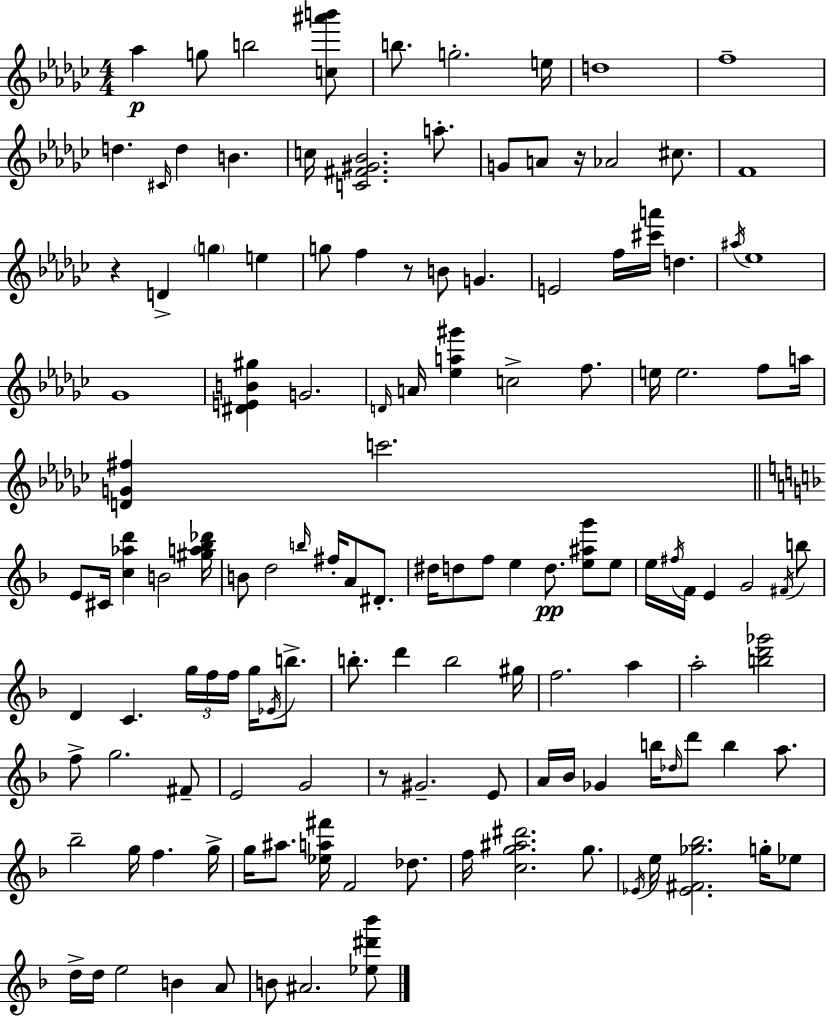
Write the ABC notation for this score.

X:1
T:
M:4/4
L:1/8
K:Ebm
!p!a2 =g =b4 [=c^a'=b'] | =b3/2 .=g6 =e/2 | =d8 | !tenuto!f8 |
=d3 {^C/2} =d2 =B3 | =c/2 [=C^F^GB]6 .=a3/2 | =G =A z/2 _A4 ^c3/2 | F8 |
z2 !accent!=D2 =g2 =e2 | =g f2 z =B =G3 | =E4 f/2 [^c'=a']/2 =d3 | {/^a/2} e8 |
G8 | [^D=E=B^g]2 =G6 | {=D/2} =A/2 [e=a^g']2 !accent!=c4 f3/2 | =e/2 =e6 f =a/2 |
[=D=G^f]2 =c'6 ||
K:F
E ^C/2 [=c_ad']2 =B4 [^g=a_b_d']/2 | =B d4 {=b/2} .^f/2 A .^D3/2 | ^d/2 =d f e2 !pp!=d3/2 [e^ag'] e | e/2 {/^f/2} =F/2 E2 G4 {/^F/2} =b |
D2 C3 (3g/2 f/2 f/2 g/2 {/_E/2} !accent!=b3/2 | .=b3/2 d'2 =b4 ^g/2 | f6 a2 | .a4 [=bd'_g']4 |
!accent!f g6 !tenuto!^F | E4 G4 | z !tenuto!^G6 E | A/2 B/2 _G2 =b/2 {_d/2} =d' =b2 a3/2 |
!tenuto!b4 g/2 f3 !accent!g/2 | g/2 ^a3/2 [_e=a^f']/2 =F4 _d3/2 | f/2 [cg^a^d']6 g3/2 | {/_E/2} =e/2 [_E^F_gb]6 .=g/2 _e |
!accent!d/2 d/2 e4 =B2 A | =B ^A6 [_e^d'_b'] |]